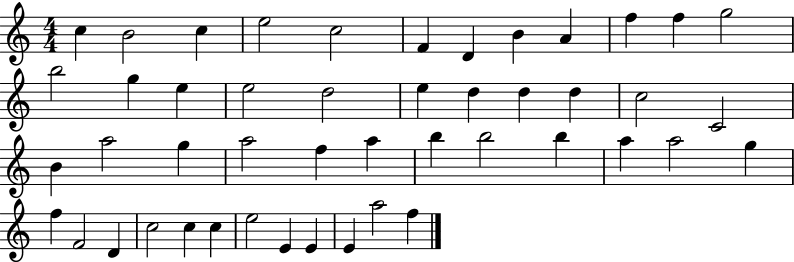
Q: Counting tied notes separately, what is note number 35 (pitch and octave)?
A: G5